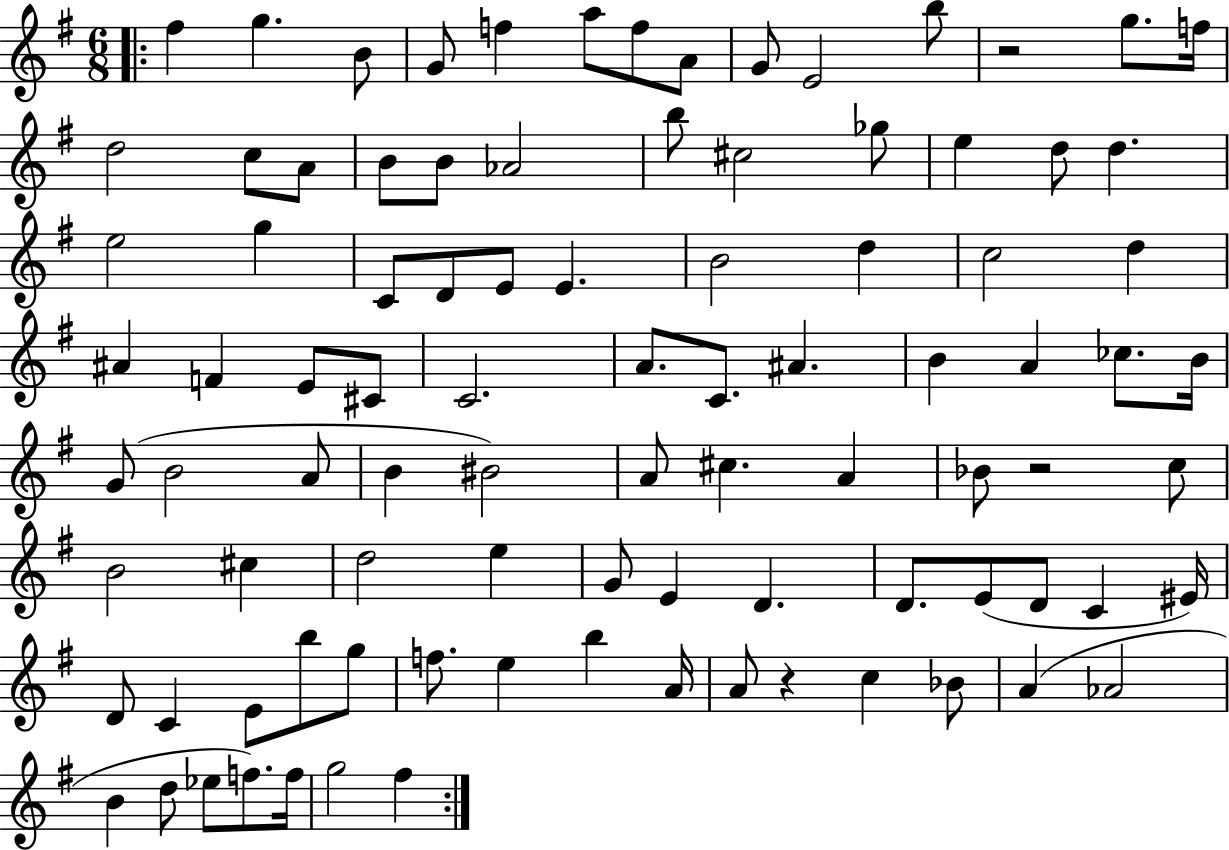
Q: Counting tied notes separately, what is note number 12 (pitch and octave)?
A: G5